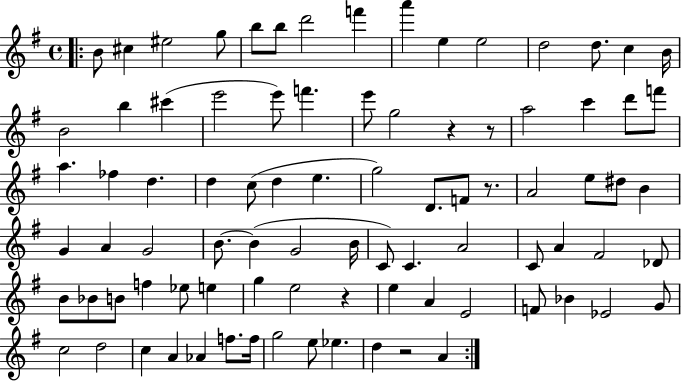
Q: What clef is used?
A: treble